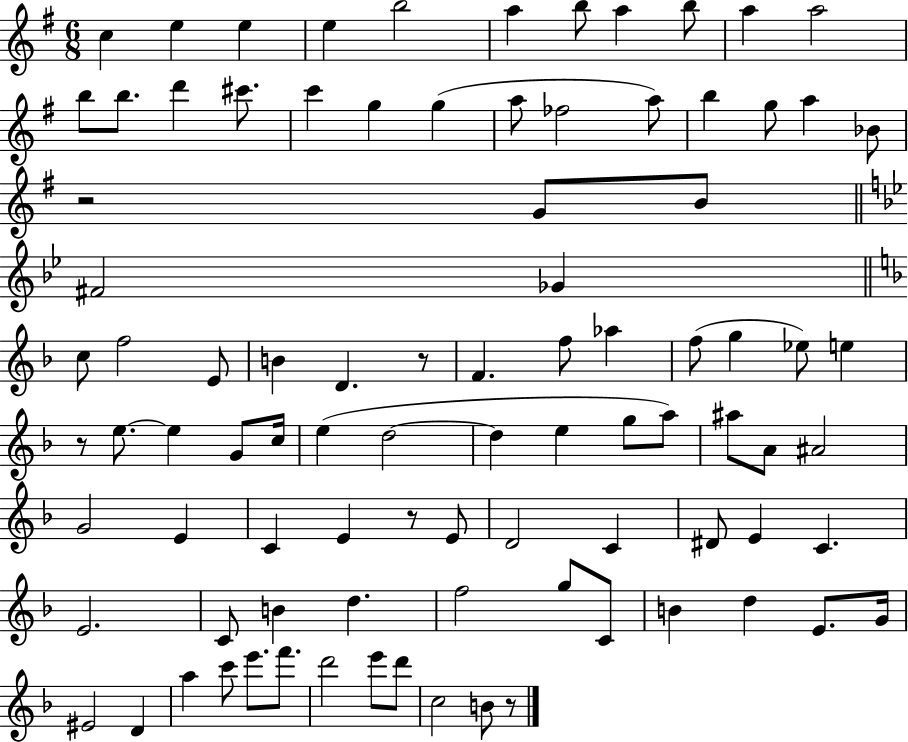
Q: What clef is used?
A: treble